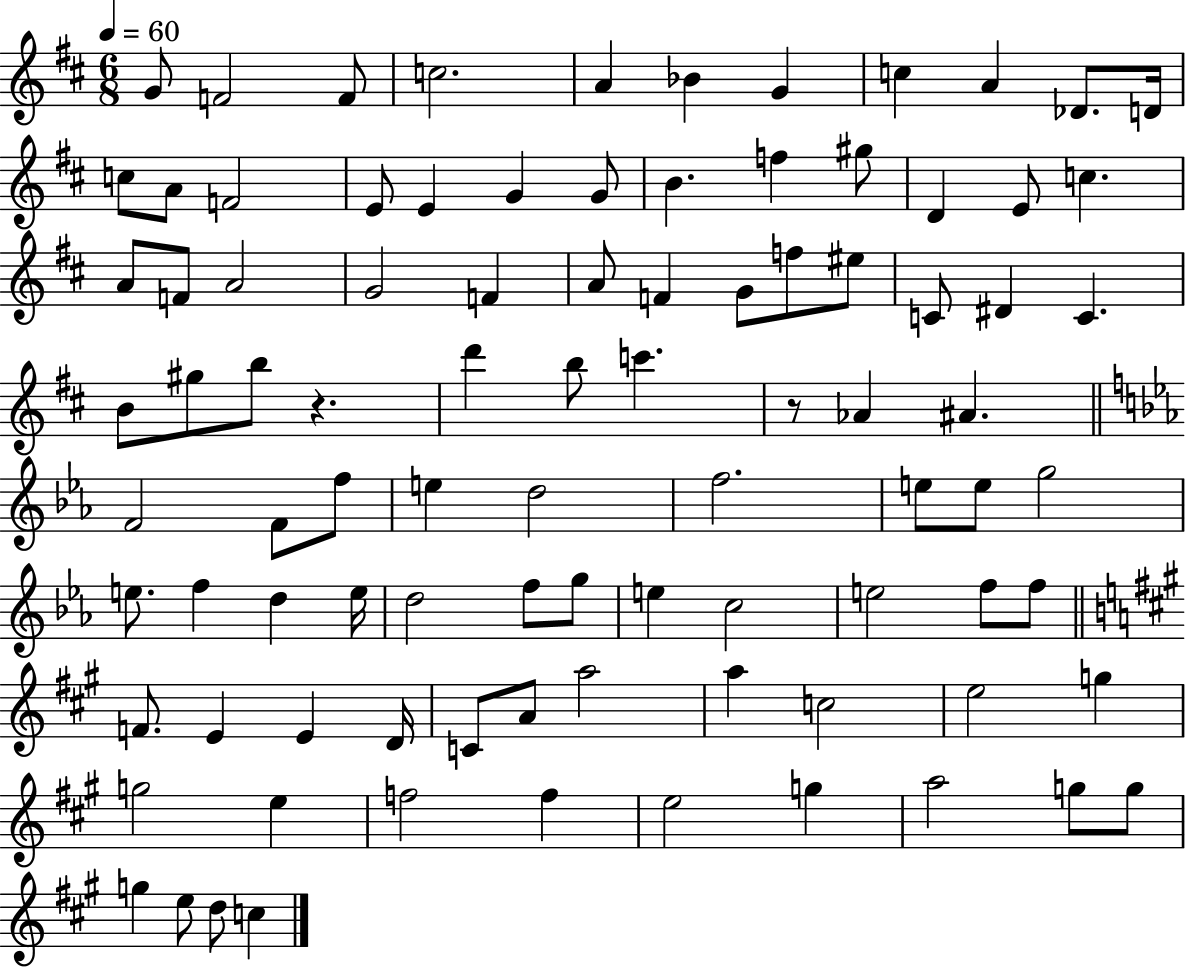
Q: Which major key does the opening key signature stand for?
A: D major